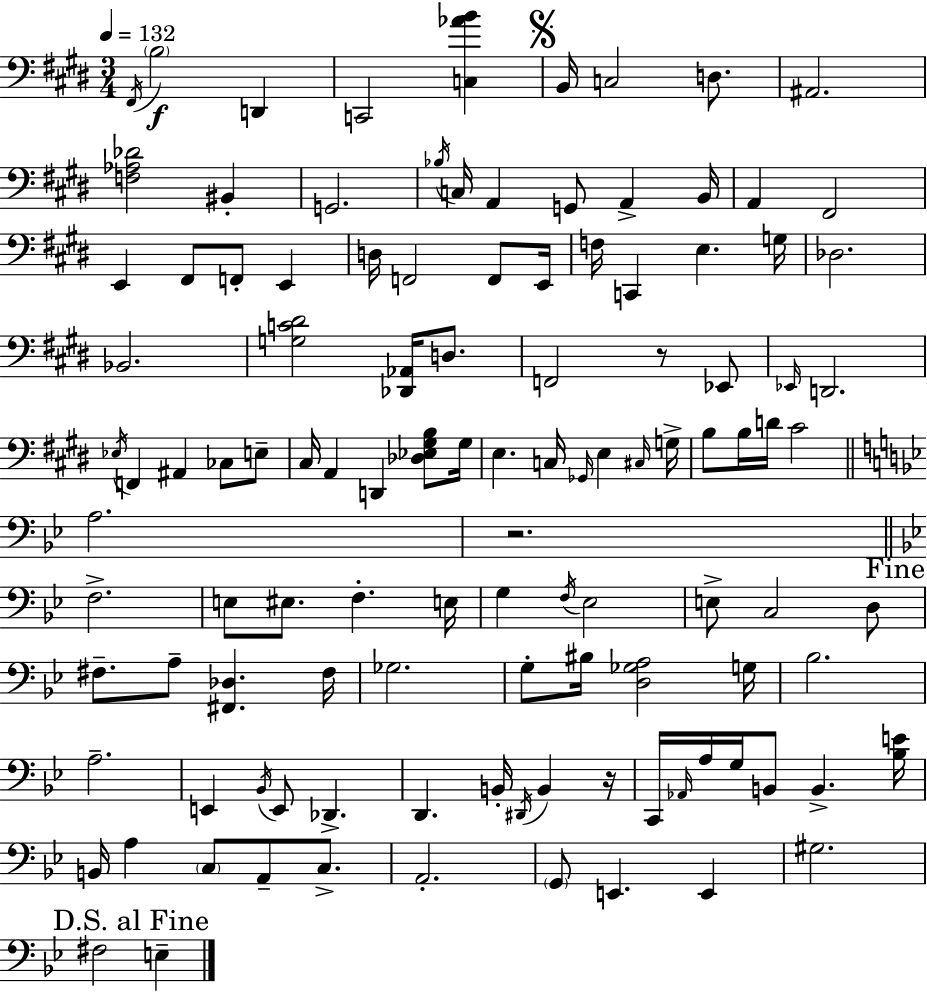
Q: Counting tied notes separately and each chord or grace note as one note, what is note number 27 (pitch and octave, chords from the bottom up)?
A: F2